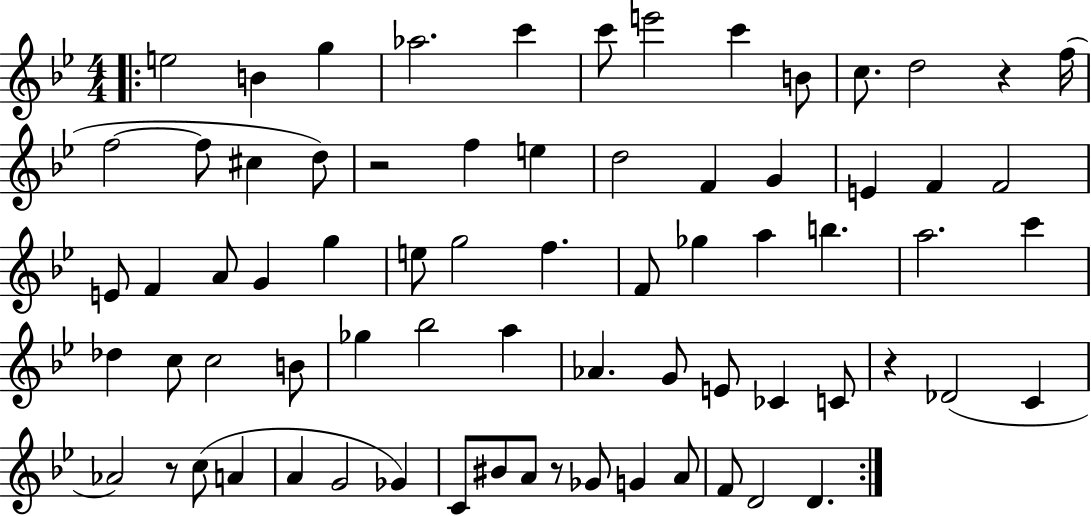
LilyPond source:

{
  \clef treble
  \numericTimeSignature
  \time 4/4
  \key bes \major
  \repeat volta 2 { \bar ".|:" e''2 b'4 g''4 | aes''2. c'''4 | c'''8 e'''2 c'''4 b'8 | c''8. d''2 r4 f''16( | \break f''2~ f''8 cis''4 d''8) | r2 f''4 e''4 | d''2 f'4 g'4 | e'4 f'4 f'2 | \break e'8 f'4 a'8 g'4 g''4 | e''8 g''2 f''4. | f'8 ges''4 a''4 b''4. | a''2. c'''4 | \break des''4 c''8 c''2 b'8 | ges''4 bes''2 a''4 | aes'4. g'8 e'8 ces'4 c'8 | r4 des'2( c'4 | \break aes'2) r8 c''8( a'4 | a'4 g'2 ges'4) | c'8 bis'8 a'8 r8 ges'8 g'4 a'8 | f'8 d'2 d'4. | \break }
}